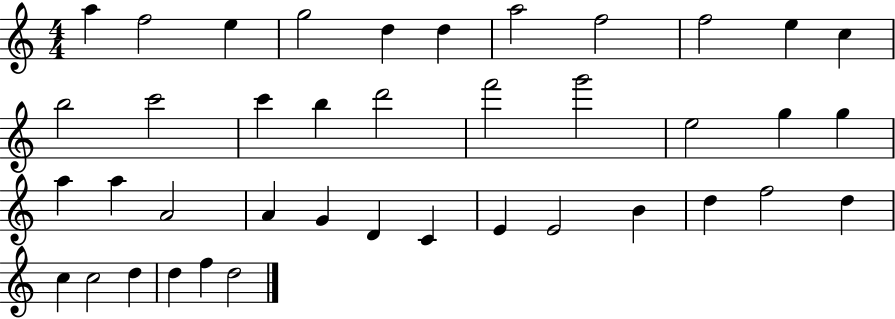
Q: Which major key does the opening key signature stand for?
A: C major